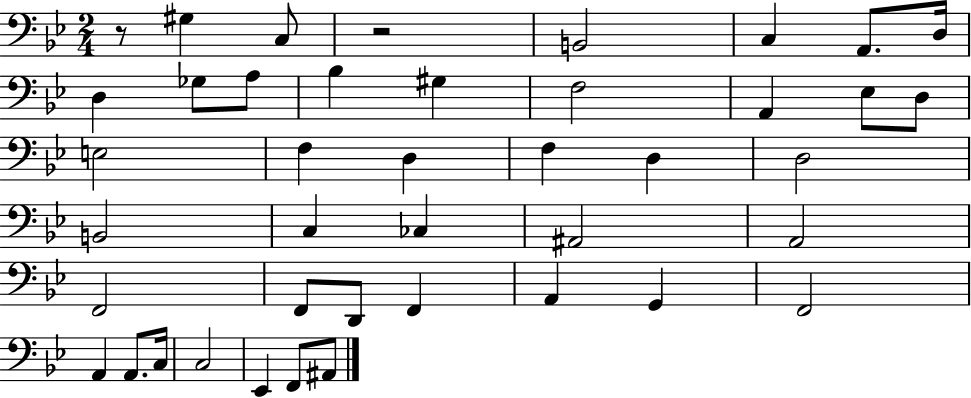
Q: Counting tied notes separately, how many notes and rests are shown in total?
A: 42